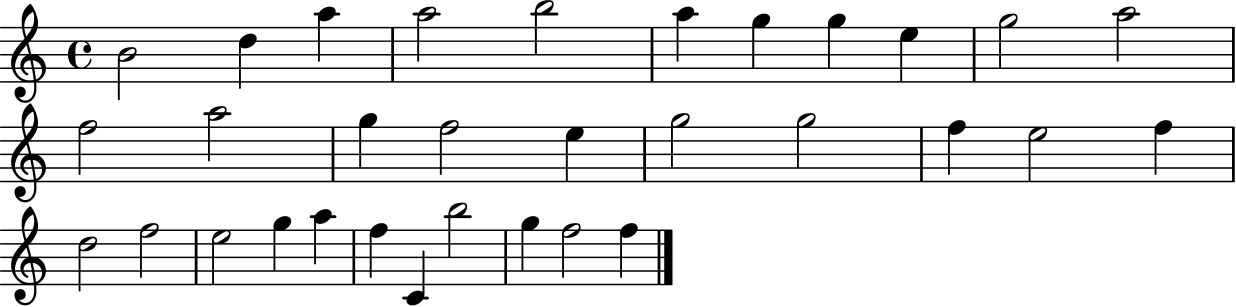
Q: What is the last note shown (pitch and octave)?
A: F5